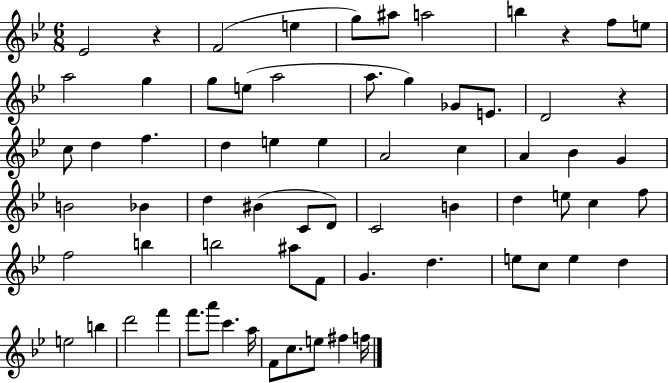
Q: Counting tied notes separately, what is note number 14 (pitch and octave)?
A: A5